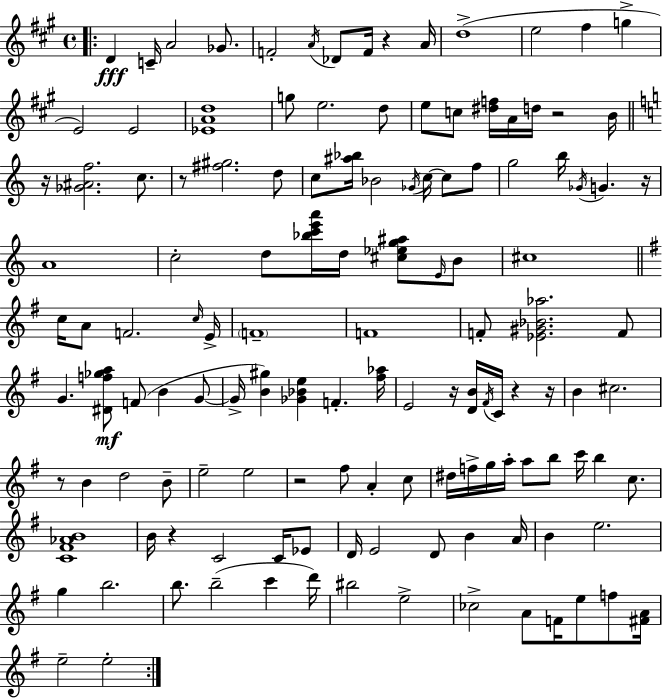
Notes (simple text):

D4/q C4/s A4/h Gb4/e. F4/h {A4/s} Db4/e F4/s R/q A4/s D5/w E5/h F#5/q G5/q E4/h E4/h [Eb4,A4,D5]/w G5/e E5/h. D5/e E5/e C5/e [D#5,F5]/s A4/s D5/s R/h B4/s R/s [Gb4,A#4,F5]/h. C5/e. R/e [F#5,G#5]/h. D5/e C5/e [A#5,Bb5]/s Bb4/h {Gb4/s} C5/s C5/e F5/e G5/h B5/s {Gb4/s} G4/q. R/s A4/w C5/h D5/e [Bb5,C6,E6,A6]/s D5/s [C#5,Eb5,G5,A#5]/e {E4/s} B4/e C#5/w C5/s A4/e F4/h. {C5/s} E4/s F4/w F4/w F4/e [Eb4,G#4,Bb4,Ab5]/h. F4/e G4/q. [D#4,F5,Gb5,A5]/e F4/e B4/q G4/e G4/s [B4,G#5]/q [Gb4,Bb4,E5]/q F4/q. [F#5,Ab5]/s E4/h R/s [D4,B4]/s {F#4/s} C4/s R/q R/s B4/q C#5/h. R/e B4/q D5/h B4/e E5/h E5/h R/h F#5/e A4/q C5/e D#5/s F5/s G5/s A5/s A5/e B5/e C6/s B5/q C5/e. [C4,F#4,Ab4,B4]/w B4/s R/q C4/h C4/s Eb4/e D4/s E4/h D4/e B4/q A4/s B4/q E5/h. G5/q B5/h. B5/e. B5/h C6/q D6/s B#5/h E5/h Cb5/h A4/e F4/s E5/e F5/e [F#4,A4]/s E5/h E5/h